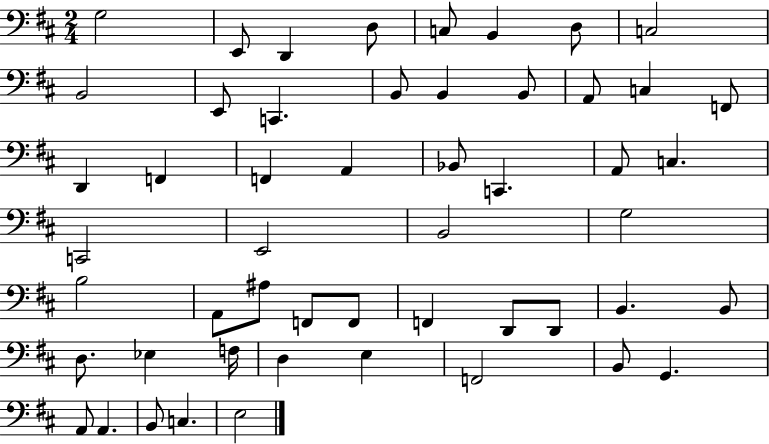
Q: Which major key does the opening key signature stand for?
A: D major